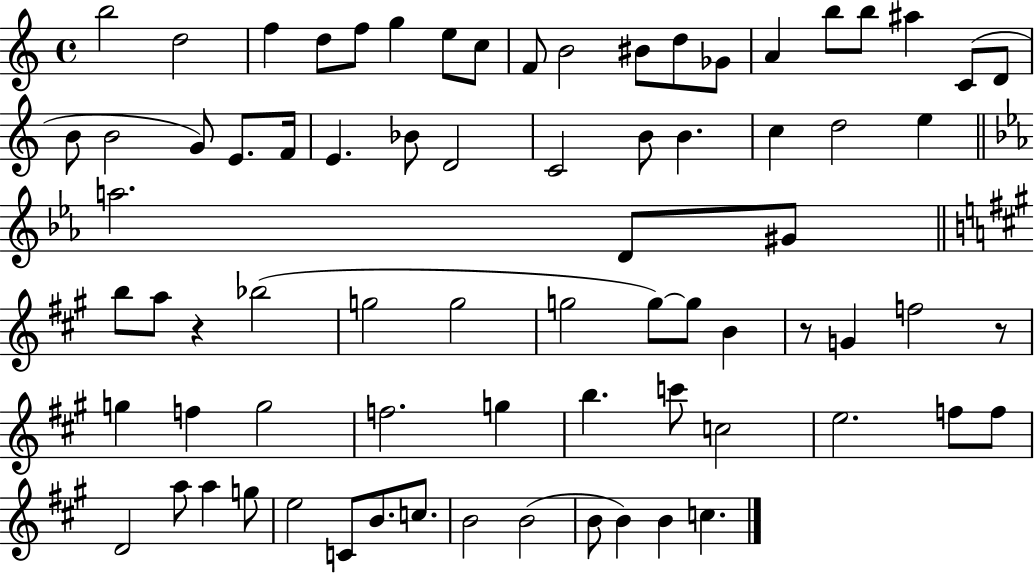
{
  \clef treble
  \time 4/4
  \defaultTimeSignature
  \key c \major
  b''2 d''2 | f''4 d''8 f''8 g''4 e''8 c''8 | f'8 b'2 bis'8 d''8 ges'8 | a'4 b''8 b''8 ais''4 c'8( d'8 | \break b'8 b'2 g'8) e'8. f'16 | e'4. bes'8 d'2 | c'2 b'8 b'4. | c''4 d''2 e''4 | \break \bar "||" \break \key ees \major a''2. d'8 gis'8 | \bar "||" \break \key a \major b''8 a''8 r4 bes''2( | g''2 g''2 | g''2 g''8~) g''8 b'4 | r8 g'4 f''2 r8 | \break g''4 f''4 g''2 | f''2. g''4 | b''4. c'''8 c''2 | e''2. f''8 f''8 | \break d'2 a''8 a''4 g''8 | e''2 c'8 b'8. c''8. | b'2 b'2( | b'8 b'4) b'4 c''4. | \break \bar "|."
}